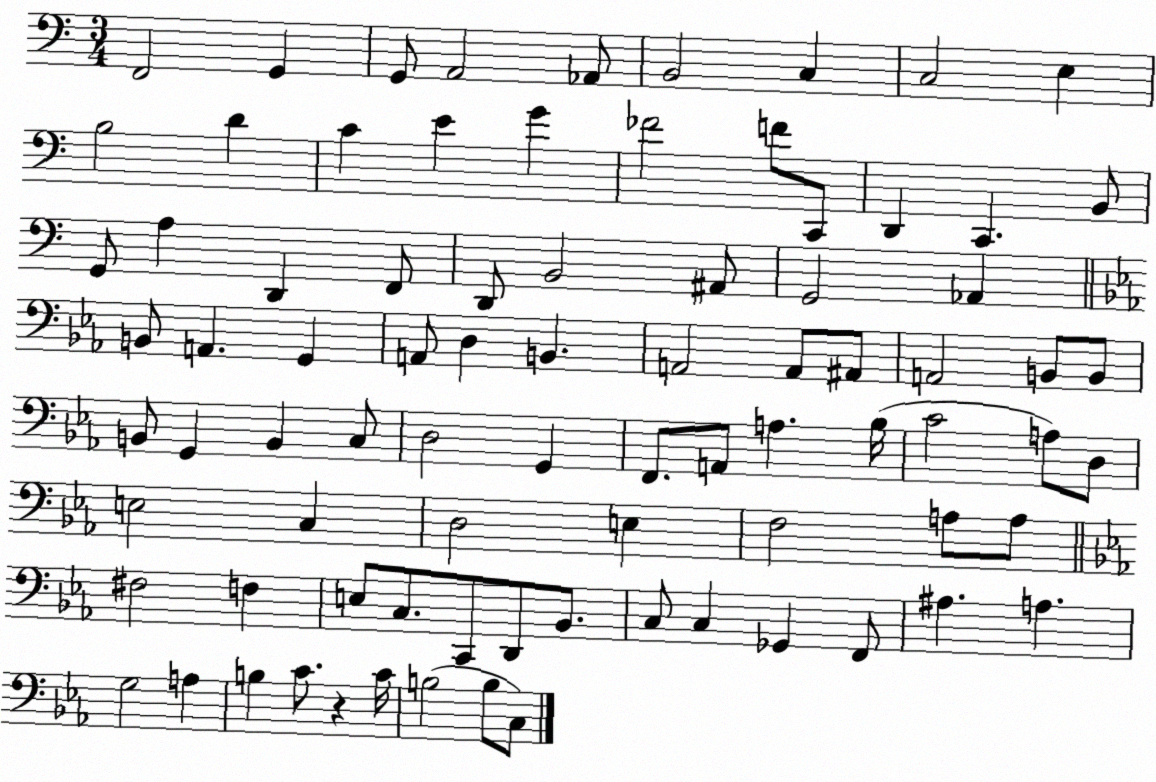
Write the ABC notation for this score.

X:1
T:
M:3/4
L:1/8
K:C clef=bass
F,,4 G,,2 | G,, A,,4 _A,, | B,,4 C,2 | C,4 E,2 |
B,4 D2 | C2 E2 G2 | _F4 =F C,, | D,,2 C,,3 B,, |
G,, A,2 D,,2 F,, | D,, B,,4 ^A,, | G,,4 _A,,2 ||
K:Cm clef=bass
=B,, =A,,3 G,,2 | =A,, D,2 =B,,3 | =A,,4 =A,, ^A,, | =A,,4 =B,, =B,, |
=B,, G,,2 =B,,2 C, | D,4 G,,2 | F,,3/2 =A,, =A,3 (B,/2 | C4 =A,) D, |
=E,4 C,2 | D,4 =E,2 | F,4 =A, =A, ||
K:Cm clef=bass
^F,4 =F,2 | =E, C,3/2 C,, D,, B,,3/2 | C, C,2 _G,,2 F,, | ^A,3 =A,3 |
G,4 =A,2 | =B,2 C3/2 z2 C/2 | (=B,4 =B, C,) |]